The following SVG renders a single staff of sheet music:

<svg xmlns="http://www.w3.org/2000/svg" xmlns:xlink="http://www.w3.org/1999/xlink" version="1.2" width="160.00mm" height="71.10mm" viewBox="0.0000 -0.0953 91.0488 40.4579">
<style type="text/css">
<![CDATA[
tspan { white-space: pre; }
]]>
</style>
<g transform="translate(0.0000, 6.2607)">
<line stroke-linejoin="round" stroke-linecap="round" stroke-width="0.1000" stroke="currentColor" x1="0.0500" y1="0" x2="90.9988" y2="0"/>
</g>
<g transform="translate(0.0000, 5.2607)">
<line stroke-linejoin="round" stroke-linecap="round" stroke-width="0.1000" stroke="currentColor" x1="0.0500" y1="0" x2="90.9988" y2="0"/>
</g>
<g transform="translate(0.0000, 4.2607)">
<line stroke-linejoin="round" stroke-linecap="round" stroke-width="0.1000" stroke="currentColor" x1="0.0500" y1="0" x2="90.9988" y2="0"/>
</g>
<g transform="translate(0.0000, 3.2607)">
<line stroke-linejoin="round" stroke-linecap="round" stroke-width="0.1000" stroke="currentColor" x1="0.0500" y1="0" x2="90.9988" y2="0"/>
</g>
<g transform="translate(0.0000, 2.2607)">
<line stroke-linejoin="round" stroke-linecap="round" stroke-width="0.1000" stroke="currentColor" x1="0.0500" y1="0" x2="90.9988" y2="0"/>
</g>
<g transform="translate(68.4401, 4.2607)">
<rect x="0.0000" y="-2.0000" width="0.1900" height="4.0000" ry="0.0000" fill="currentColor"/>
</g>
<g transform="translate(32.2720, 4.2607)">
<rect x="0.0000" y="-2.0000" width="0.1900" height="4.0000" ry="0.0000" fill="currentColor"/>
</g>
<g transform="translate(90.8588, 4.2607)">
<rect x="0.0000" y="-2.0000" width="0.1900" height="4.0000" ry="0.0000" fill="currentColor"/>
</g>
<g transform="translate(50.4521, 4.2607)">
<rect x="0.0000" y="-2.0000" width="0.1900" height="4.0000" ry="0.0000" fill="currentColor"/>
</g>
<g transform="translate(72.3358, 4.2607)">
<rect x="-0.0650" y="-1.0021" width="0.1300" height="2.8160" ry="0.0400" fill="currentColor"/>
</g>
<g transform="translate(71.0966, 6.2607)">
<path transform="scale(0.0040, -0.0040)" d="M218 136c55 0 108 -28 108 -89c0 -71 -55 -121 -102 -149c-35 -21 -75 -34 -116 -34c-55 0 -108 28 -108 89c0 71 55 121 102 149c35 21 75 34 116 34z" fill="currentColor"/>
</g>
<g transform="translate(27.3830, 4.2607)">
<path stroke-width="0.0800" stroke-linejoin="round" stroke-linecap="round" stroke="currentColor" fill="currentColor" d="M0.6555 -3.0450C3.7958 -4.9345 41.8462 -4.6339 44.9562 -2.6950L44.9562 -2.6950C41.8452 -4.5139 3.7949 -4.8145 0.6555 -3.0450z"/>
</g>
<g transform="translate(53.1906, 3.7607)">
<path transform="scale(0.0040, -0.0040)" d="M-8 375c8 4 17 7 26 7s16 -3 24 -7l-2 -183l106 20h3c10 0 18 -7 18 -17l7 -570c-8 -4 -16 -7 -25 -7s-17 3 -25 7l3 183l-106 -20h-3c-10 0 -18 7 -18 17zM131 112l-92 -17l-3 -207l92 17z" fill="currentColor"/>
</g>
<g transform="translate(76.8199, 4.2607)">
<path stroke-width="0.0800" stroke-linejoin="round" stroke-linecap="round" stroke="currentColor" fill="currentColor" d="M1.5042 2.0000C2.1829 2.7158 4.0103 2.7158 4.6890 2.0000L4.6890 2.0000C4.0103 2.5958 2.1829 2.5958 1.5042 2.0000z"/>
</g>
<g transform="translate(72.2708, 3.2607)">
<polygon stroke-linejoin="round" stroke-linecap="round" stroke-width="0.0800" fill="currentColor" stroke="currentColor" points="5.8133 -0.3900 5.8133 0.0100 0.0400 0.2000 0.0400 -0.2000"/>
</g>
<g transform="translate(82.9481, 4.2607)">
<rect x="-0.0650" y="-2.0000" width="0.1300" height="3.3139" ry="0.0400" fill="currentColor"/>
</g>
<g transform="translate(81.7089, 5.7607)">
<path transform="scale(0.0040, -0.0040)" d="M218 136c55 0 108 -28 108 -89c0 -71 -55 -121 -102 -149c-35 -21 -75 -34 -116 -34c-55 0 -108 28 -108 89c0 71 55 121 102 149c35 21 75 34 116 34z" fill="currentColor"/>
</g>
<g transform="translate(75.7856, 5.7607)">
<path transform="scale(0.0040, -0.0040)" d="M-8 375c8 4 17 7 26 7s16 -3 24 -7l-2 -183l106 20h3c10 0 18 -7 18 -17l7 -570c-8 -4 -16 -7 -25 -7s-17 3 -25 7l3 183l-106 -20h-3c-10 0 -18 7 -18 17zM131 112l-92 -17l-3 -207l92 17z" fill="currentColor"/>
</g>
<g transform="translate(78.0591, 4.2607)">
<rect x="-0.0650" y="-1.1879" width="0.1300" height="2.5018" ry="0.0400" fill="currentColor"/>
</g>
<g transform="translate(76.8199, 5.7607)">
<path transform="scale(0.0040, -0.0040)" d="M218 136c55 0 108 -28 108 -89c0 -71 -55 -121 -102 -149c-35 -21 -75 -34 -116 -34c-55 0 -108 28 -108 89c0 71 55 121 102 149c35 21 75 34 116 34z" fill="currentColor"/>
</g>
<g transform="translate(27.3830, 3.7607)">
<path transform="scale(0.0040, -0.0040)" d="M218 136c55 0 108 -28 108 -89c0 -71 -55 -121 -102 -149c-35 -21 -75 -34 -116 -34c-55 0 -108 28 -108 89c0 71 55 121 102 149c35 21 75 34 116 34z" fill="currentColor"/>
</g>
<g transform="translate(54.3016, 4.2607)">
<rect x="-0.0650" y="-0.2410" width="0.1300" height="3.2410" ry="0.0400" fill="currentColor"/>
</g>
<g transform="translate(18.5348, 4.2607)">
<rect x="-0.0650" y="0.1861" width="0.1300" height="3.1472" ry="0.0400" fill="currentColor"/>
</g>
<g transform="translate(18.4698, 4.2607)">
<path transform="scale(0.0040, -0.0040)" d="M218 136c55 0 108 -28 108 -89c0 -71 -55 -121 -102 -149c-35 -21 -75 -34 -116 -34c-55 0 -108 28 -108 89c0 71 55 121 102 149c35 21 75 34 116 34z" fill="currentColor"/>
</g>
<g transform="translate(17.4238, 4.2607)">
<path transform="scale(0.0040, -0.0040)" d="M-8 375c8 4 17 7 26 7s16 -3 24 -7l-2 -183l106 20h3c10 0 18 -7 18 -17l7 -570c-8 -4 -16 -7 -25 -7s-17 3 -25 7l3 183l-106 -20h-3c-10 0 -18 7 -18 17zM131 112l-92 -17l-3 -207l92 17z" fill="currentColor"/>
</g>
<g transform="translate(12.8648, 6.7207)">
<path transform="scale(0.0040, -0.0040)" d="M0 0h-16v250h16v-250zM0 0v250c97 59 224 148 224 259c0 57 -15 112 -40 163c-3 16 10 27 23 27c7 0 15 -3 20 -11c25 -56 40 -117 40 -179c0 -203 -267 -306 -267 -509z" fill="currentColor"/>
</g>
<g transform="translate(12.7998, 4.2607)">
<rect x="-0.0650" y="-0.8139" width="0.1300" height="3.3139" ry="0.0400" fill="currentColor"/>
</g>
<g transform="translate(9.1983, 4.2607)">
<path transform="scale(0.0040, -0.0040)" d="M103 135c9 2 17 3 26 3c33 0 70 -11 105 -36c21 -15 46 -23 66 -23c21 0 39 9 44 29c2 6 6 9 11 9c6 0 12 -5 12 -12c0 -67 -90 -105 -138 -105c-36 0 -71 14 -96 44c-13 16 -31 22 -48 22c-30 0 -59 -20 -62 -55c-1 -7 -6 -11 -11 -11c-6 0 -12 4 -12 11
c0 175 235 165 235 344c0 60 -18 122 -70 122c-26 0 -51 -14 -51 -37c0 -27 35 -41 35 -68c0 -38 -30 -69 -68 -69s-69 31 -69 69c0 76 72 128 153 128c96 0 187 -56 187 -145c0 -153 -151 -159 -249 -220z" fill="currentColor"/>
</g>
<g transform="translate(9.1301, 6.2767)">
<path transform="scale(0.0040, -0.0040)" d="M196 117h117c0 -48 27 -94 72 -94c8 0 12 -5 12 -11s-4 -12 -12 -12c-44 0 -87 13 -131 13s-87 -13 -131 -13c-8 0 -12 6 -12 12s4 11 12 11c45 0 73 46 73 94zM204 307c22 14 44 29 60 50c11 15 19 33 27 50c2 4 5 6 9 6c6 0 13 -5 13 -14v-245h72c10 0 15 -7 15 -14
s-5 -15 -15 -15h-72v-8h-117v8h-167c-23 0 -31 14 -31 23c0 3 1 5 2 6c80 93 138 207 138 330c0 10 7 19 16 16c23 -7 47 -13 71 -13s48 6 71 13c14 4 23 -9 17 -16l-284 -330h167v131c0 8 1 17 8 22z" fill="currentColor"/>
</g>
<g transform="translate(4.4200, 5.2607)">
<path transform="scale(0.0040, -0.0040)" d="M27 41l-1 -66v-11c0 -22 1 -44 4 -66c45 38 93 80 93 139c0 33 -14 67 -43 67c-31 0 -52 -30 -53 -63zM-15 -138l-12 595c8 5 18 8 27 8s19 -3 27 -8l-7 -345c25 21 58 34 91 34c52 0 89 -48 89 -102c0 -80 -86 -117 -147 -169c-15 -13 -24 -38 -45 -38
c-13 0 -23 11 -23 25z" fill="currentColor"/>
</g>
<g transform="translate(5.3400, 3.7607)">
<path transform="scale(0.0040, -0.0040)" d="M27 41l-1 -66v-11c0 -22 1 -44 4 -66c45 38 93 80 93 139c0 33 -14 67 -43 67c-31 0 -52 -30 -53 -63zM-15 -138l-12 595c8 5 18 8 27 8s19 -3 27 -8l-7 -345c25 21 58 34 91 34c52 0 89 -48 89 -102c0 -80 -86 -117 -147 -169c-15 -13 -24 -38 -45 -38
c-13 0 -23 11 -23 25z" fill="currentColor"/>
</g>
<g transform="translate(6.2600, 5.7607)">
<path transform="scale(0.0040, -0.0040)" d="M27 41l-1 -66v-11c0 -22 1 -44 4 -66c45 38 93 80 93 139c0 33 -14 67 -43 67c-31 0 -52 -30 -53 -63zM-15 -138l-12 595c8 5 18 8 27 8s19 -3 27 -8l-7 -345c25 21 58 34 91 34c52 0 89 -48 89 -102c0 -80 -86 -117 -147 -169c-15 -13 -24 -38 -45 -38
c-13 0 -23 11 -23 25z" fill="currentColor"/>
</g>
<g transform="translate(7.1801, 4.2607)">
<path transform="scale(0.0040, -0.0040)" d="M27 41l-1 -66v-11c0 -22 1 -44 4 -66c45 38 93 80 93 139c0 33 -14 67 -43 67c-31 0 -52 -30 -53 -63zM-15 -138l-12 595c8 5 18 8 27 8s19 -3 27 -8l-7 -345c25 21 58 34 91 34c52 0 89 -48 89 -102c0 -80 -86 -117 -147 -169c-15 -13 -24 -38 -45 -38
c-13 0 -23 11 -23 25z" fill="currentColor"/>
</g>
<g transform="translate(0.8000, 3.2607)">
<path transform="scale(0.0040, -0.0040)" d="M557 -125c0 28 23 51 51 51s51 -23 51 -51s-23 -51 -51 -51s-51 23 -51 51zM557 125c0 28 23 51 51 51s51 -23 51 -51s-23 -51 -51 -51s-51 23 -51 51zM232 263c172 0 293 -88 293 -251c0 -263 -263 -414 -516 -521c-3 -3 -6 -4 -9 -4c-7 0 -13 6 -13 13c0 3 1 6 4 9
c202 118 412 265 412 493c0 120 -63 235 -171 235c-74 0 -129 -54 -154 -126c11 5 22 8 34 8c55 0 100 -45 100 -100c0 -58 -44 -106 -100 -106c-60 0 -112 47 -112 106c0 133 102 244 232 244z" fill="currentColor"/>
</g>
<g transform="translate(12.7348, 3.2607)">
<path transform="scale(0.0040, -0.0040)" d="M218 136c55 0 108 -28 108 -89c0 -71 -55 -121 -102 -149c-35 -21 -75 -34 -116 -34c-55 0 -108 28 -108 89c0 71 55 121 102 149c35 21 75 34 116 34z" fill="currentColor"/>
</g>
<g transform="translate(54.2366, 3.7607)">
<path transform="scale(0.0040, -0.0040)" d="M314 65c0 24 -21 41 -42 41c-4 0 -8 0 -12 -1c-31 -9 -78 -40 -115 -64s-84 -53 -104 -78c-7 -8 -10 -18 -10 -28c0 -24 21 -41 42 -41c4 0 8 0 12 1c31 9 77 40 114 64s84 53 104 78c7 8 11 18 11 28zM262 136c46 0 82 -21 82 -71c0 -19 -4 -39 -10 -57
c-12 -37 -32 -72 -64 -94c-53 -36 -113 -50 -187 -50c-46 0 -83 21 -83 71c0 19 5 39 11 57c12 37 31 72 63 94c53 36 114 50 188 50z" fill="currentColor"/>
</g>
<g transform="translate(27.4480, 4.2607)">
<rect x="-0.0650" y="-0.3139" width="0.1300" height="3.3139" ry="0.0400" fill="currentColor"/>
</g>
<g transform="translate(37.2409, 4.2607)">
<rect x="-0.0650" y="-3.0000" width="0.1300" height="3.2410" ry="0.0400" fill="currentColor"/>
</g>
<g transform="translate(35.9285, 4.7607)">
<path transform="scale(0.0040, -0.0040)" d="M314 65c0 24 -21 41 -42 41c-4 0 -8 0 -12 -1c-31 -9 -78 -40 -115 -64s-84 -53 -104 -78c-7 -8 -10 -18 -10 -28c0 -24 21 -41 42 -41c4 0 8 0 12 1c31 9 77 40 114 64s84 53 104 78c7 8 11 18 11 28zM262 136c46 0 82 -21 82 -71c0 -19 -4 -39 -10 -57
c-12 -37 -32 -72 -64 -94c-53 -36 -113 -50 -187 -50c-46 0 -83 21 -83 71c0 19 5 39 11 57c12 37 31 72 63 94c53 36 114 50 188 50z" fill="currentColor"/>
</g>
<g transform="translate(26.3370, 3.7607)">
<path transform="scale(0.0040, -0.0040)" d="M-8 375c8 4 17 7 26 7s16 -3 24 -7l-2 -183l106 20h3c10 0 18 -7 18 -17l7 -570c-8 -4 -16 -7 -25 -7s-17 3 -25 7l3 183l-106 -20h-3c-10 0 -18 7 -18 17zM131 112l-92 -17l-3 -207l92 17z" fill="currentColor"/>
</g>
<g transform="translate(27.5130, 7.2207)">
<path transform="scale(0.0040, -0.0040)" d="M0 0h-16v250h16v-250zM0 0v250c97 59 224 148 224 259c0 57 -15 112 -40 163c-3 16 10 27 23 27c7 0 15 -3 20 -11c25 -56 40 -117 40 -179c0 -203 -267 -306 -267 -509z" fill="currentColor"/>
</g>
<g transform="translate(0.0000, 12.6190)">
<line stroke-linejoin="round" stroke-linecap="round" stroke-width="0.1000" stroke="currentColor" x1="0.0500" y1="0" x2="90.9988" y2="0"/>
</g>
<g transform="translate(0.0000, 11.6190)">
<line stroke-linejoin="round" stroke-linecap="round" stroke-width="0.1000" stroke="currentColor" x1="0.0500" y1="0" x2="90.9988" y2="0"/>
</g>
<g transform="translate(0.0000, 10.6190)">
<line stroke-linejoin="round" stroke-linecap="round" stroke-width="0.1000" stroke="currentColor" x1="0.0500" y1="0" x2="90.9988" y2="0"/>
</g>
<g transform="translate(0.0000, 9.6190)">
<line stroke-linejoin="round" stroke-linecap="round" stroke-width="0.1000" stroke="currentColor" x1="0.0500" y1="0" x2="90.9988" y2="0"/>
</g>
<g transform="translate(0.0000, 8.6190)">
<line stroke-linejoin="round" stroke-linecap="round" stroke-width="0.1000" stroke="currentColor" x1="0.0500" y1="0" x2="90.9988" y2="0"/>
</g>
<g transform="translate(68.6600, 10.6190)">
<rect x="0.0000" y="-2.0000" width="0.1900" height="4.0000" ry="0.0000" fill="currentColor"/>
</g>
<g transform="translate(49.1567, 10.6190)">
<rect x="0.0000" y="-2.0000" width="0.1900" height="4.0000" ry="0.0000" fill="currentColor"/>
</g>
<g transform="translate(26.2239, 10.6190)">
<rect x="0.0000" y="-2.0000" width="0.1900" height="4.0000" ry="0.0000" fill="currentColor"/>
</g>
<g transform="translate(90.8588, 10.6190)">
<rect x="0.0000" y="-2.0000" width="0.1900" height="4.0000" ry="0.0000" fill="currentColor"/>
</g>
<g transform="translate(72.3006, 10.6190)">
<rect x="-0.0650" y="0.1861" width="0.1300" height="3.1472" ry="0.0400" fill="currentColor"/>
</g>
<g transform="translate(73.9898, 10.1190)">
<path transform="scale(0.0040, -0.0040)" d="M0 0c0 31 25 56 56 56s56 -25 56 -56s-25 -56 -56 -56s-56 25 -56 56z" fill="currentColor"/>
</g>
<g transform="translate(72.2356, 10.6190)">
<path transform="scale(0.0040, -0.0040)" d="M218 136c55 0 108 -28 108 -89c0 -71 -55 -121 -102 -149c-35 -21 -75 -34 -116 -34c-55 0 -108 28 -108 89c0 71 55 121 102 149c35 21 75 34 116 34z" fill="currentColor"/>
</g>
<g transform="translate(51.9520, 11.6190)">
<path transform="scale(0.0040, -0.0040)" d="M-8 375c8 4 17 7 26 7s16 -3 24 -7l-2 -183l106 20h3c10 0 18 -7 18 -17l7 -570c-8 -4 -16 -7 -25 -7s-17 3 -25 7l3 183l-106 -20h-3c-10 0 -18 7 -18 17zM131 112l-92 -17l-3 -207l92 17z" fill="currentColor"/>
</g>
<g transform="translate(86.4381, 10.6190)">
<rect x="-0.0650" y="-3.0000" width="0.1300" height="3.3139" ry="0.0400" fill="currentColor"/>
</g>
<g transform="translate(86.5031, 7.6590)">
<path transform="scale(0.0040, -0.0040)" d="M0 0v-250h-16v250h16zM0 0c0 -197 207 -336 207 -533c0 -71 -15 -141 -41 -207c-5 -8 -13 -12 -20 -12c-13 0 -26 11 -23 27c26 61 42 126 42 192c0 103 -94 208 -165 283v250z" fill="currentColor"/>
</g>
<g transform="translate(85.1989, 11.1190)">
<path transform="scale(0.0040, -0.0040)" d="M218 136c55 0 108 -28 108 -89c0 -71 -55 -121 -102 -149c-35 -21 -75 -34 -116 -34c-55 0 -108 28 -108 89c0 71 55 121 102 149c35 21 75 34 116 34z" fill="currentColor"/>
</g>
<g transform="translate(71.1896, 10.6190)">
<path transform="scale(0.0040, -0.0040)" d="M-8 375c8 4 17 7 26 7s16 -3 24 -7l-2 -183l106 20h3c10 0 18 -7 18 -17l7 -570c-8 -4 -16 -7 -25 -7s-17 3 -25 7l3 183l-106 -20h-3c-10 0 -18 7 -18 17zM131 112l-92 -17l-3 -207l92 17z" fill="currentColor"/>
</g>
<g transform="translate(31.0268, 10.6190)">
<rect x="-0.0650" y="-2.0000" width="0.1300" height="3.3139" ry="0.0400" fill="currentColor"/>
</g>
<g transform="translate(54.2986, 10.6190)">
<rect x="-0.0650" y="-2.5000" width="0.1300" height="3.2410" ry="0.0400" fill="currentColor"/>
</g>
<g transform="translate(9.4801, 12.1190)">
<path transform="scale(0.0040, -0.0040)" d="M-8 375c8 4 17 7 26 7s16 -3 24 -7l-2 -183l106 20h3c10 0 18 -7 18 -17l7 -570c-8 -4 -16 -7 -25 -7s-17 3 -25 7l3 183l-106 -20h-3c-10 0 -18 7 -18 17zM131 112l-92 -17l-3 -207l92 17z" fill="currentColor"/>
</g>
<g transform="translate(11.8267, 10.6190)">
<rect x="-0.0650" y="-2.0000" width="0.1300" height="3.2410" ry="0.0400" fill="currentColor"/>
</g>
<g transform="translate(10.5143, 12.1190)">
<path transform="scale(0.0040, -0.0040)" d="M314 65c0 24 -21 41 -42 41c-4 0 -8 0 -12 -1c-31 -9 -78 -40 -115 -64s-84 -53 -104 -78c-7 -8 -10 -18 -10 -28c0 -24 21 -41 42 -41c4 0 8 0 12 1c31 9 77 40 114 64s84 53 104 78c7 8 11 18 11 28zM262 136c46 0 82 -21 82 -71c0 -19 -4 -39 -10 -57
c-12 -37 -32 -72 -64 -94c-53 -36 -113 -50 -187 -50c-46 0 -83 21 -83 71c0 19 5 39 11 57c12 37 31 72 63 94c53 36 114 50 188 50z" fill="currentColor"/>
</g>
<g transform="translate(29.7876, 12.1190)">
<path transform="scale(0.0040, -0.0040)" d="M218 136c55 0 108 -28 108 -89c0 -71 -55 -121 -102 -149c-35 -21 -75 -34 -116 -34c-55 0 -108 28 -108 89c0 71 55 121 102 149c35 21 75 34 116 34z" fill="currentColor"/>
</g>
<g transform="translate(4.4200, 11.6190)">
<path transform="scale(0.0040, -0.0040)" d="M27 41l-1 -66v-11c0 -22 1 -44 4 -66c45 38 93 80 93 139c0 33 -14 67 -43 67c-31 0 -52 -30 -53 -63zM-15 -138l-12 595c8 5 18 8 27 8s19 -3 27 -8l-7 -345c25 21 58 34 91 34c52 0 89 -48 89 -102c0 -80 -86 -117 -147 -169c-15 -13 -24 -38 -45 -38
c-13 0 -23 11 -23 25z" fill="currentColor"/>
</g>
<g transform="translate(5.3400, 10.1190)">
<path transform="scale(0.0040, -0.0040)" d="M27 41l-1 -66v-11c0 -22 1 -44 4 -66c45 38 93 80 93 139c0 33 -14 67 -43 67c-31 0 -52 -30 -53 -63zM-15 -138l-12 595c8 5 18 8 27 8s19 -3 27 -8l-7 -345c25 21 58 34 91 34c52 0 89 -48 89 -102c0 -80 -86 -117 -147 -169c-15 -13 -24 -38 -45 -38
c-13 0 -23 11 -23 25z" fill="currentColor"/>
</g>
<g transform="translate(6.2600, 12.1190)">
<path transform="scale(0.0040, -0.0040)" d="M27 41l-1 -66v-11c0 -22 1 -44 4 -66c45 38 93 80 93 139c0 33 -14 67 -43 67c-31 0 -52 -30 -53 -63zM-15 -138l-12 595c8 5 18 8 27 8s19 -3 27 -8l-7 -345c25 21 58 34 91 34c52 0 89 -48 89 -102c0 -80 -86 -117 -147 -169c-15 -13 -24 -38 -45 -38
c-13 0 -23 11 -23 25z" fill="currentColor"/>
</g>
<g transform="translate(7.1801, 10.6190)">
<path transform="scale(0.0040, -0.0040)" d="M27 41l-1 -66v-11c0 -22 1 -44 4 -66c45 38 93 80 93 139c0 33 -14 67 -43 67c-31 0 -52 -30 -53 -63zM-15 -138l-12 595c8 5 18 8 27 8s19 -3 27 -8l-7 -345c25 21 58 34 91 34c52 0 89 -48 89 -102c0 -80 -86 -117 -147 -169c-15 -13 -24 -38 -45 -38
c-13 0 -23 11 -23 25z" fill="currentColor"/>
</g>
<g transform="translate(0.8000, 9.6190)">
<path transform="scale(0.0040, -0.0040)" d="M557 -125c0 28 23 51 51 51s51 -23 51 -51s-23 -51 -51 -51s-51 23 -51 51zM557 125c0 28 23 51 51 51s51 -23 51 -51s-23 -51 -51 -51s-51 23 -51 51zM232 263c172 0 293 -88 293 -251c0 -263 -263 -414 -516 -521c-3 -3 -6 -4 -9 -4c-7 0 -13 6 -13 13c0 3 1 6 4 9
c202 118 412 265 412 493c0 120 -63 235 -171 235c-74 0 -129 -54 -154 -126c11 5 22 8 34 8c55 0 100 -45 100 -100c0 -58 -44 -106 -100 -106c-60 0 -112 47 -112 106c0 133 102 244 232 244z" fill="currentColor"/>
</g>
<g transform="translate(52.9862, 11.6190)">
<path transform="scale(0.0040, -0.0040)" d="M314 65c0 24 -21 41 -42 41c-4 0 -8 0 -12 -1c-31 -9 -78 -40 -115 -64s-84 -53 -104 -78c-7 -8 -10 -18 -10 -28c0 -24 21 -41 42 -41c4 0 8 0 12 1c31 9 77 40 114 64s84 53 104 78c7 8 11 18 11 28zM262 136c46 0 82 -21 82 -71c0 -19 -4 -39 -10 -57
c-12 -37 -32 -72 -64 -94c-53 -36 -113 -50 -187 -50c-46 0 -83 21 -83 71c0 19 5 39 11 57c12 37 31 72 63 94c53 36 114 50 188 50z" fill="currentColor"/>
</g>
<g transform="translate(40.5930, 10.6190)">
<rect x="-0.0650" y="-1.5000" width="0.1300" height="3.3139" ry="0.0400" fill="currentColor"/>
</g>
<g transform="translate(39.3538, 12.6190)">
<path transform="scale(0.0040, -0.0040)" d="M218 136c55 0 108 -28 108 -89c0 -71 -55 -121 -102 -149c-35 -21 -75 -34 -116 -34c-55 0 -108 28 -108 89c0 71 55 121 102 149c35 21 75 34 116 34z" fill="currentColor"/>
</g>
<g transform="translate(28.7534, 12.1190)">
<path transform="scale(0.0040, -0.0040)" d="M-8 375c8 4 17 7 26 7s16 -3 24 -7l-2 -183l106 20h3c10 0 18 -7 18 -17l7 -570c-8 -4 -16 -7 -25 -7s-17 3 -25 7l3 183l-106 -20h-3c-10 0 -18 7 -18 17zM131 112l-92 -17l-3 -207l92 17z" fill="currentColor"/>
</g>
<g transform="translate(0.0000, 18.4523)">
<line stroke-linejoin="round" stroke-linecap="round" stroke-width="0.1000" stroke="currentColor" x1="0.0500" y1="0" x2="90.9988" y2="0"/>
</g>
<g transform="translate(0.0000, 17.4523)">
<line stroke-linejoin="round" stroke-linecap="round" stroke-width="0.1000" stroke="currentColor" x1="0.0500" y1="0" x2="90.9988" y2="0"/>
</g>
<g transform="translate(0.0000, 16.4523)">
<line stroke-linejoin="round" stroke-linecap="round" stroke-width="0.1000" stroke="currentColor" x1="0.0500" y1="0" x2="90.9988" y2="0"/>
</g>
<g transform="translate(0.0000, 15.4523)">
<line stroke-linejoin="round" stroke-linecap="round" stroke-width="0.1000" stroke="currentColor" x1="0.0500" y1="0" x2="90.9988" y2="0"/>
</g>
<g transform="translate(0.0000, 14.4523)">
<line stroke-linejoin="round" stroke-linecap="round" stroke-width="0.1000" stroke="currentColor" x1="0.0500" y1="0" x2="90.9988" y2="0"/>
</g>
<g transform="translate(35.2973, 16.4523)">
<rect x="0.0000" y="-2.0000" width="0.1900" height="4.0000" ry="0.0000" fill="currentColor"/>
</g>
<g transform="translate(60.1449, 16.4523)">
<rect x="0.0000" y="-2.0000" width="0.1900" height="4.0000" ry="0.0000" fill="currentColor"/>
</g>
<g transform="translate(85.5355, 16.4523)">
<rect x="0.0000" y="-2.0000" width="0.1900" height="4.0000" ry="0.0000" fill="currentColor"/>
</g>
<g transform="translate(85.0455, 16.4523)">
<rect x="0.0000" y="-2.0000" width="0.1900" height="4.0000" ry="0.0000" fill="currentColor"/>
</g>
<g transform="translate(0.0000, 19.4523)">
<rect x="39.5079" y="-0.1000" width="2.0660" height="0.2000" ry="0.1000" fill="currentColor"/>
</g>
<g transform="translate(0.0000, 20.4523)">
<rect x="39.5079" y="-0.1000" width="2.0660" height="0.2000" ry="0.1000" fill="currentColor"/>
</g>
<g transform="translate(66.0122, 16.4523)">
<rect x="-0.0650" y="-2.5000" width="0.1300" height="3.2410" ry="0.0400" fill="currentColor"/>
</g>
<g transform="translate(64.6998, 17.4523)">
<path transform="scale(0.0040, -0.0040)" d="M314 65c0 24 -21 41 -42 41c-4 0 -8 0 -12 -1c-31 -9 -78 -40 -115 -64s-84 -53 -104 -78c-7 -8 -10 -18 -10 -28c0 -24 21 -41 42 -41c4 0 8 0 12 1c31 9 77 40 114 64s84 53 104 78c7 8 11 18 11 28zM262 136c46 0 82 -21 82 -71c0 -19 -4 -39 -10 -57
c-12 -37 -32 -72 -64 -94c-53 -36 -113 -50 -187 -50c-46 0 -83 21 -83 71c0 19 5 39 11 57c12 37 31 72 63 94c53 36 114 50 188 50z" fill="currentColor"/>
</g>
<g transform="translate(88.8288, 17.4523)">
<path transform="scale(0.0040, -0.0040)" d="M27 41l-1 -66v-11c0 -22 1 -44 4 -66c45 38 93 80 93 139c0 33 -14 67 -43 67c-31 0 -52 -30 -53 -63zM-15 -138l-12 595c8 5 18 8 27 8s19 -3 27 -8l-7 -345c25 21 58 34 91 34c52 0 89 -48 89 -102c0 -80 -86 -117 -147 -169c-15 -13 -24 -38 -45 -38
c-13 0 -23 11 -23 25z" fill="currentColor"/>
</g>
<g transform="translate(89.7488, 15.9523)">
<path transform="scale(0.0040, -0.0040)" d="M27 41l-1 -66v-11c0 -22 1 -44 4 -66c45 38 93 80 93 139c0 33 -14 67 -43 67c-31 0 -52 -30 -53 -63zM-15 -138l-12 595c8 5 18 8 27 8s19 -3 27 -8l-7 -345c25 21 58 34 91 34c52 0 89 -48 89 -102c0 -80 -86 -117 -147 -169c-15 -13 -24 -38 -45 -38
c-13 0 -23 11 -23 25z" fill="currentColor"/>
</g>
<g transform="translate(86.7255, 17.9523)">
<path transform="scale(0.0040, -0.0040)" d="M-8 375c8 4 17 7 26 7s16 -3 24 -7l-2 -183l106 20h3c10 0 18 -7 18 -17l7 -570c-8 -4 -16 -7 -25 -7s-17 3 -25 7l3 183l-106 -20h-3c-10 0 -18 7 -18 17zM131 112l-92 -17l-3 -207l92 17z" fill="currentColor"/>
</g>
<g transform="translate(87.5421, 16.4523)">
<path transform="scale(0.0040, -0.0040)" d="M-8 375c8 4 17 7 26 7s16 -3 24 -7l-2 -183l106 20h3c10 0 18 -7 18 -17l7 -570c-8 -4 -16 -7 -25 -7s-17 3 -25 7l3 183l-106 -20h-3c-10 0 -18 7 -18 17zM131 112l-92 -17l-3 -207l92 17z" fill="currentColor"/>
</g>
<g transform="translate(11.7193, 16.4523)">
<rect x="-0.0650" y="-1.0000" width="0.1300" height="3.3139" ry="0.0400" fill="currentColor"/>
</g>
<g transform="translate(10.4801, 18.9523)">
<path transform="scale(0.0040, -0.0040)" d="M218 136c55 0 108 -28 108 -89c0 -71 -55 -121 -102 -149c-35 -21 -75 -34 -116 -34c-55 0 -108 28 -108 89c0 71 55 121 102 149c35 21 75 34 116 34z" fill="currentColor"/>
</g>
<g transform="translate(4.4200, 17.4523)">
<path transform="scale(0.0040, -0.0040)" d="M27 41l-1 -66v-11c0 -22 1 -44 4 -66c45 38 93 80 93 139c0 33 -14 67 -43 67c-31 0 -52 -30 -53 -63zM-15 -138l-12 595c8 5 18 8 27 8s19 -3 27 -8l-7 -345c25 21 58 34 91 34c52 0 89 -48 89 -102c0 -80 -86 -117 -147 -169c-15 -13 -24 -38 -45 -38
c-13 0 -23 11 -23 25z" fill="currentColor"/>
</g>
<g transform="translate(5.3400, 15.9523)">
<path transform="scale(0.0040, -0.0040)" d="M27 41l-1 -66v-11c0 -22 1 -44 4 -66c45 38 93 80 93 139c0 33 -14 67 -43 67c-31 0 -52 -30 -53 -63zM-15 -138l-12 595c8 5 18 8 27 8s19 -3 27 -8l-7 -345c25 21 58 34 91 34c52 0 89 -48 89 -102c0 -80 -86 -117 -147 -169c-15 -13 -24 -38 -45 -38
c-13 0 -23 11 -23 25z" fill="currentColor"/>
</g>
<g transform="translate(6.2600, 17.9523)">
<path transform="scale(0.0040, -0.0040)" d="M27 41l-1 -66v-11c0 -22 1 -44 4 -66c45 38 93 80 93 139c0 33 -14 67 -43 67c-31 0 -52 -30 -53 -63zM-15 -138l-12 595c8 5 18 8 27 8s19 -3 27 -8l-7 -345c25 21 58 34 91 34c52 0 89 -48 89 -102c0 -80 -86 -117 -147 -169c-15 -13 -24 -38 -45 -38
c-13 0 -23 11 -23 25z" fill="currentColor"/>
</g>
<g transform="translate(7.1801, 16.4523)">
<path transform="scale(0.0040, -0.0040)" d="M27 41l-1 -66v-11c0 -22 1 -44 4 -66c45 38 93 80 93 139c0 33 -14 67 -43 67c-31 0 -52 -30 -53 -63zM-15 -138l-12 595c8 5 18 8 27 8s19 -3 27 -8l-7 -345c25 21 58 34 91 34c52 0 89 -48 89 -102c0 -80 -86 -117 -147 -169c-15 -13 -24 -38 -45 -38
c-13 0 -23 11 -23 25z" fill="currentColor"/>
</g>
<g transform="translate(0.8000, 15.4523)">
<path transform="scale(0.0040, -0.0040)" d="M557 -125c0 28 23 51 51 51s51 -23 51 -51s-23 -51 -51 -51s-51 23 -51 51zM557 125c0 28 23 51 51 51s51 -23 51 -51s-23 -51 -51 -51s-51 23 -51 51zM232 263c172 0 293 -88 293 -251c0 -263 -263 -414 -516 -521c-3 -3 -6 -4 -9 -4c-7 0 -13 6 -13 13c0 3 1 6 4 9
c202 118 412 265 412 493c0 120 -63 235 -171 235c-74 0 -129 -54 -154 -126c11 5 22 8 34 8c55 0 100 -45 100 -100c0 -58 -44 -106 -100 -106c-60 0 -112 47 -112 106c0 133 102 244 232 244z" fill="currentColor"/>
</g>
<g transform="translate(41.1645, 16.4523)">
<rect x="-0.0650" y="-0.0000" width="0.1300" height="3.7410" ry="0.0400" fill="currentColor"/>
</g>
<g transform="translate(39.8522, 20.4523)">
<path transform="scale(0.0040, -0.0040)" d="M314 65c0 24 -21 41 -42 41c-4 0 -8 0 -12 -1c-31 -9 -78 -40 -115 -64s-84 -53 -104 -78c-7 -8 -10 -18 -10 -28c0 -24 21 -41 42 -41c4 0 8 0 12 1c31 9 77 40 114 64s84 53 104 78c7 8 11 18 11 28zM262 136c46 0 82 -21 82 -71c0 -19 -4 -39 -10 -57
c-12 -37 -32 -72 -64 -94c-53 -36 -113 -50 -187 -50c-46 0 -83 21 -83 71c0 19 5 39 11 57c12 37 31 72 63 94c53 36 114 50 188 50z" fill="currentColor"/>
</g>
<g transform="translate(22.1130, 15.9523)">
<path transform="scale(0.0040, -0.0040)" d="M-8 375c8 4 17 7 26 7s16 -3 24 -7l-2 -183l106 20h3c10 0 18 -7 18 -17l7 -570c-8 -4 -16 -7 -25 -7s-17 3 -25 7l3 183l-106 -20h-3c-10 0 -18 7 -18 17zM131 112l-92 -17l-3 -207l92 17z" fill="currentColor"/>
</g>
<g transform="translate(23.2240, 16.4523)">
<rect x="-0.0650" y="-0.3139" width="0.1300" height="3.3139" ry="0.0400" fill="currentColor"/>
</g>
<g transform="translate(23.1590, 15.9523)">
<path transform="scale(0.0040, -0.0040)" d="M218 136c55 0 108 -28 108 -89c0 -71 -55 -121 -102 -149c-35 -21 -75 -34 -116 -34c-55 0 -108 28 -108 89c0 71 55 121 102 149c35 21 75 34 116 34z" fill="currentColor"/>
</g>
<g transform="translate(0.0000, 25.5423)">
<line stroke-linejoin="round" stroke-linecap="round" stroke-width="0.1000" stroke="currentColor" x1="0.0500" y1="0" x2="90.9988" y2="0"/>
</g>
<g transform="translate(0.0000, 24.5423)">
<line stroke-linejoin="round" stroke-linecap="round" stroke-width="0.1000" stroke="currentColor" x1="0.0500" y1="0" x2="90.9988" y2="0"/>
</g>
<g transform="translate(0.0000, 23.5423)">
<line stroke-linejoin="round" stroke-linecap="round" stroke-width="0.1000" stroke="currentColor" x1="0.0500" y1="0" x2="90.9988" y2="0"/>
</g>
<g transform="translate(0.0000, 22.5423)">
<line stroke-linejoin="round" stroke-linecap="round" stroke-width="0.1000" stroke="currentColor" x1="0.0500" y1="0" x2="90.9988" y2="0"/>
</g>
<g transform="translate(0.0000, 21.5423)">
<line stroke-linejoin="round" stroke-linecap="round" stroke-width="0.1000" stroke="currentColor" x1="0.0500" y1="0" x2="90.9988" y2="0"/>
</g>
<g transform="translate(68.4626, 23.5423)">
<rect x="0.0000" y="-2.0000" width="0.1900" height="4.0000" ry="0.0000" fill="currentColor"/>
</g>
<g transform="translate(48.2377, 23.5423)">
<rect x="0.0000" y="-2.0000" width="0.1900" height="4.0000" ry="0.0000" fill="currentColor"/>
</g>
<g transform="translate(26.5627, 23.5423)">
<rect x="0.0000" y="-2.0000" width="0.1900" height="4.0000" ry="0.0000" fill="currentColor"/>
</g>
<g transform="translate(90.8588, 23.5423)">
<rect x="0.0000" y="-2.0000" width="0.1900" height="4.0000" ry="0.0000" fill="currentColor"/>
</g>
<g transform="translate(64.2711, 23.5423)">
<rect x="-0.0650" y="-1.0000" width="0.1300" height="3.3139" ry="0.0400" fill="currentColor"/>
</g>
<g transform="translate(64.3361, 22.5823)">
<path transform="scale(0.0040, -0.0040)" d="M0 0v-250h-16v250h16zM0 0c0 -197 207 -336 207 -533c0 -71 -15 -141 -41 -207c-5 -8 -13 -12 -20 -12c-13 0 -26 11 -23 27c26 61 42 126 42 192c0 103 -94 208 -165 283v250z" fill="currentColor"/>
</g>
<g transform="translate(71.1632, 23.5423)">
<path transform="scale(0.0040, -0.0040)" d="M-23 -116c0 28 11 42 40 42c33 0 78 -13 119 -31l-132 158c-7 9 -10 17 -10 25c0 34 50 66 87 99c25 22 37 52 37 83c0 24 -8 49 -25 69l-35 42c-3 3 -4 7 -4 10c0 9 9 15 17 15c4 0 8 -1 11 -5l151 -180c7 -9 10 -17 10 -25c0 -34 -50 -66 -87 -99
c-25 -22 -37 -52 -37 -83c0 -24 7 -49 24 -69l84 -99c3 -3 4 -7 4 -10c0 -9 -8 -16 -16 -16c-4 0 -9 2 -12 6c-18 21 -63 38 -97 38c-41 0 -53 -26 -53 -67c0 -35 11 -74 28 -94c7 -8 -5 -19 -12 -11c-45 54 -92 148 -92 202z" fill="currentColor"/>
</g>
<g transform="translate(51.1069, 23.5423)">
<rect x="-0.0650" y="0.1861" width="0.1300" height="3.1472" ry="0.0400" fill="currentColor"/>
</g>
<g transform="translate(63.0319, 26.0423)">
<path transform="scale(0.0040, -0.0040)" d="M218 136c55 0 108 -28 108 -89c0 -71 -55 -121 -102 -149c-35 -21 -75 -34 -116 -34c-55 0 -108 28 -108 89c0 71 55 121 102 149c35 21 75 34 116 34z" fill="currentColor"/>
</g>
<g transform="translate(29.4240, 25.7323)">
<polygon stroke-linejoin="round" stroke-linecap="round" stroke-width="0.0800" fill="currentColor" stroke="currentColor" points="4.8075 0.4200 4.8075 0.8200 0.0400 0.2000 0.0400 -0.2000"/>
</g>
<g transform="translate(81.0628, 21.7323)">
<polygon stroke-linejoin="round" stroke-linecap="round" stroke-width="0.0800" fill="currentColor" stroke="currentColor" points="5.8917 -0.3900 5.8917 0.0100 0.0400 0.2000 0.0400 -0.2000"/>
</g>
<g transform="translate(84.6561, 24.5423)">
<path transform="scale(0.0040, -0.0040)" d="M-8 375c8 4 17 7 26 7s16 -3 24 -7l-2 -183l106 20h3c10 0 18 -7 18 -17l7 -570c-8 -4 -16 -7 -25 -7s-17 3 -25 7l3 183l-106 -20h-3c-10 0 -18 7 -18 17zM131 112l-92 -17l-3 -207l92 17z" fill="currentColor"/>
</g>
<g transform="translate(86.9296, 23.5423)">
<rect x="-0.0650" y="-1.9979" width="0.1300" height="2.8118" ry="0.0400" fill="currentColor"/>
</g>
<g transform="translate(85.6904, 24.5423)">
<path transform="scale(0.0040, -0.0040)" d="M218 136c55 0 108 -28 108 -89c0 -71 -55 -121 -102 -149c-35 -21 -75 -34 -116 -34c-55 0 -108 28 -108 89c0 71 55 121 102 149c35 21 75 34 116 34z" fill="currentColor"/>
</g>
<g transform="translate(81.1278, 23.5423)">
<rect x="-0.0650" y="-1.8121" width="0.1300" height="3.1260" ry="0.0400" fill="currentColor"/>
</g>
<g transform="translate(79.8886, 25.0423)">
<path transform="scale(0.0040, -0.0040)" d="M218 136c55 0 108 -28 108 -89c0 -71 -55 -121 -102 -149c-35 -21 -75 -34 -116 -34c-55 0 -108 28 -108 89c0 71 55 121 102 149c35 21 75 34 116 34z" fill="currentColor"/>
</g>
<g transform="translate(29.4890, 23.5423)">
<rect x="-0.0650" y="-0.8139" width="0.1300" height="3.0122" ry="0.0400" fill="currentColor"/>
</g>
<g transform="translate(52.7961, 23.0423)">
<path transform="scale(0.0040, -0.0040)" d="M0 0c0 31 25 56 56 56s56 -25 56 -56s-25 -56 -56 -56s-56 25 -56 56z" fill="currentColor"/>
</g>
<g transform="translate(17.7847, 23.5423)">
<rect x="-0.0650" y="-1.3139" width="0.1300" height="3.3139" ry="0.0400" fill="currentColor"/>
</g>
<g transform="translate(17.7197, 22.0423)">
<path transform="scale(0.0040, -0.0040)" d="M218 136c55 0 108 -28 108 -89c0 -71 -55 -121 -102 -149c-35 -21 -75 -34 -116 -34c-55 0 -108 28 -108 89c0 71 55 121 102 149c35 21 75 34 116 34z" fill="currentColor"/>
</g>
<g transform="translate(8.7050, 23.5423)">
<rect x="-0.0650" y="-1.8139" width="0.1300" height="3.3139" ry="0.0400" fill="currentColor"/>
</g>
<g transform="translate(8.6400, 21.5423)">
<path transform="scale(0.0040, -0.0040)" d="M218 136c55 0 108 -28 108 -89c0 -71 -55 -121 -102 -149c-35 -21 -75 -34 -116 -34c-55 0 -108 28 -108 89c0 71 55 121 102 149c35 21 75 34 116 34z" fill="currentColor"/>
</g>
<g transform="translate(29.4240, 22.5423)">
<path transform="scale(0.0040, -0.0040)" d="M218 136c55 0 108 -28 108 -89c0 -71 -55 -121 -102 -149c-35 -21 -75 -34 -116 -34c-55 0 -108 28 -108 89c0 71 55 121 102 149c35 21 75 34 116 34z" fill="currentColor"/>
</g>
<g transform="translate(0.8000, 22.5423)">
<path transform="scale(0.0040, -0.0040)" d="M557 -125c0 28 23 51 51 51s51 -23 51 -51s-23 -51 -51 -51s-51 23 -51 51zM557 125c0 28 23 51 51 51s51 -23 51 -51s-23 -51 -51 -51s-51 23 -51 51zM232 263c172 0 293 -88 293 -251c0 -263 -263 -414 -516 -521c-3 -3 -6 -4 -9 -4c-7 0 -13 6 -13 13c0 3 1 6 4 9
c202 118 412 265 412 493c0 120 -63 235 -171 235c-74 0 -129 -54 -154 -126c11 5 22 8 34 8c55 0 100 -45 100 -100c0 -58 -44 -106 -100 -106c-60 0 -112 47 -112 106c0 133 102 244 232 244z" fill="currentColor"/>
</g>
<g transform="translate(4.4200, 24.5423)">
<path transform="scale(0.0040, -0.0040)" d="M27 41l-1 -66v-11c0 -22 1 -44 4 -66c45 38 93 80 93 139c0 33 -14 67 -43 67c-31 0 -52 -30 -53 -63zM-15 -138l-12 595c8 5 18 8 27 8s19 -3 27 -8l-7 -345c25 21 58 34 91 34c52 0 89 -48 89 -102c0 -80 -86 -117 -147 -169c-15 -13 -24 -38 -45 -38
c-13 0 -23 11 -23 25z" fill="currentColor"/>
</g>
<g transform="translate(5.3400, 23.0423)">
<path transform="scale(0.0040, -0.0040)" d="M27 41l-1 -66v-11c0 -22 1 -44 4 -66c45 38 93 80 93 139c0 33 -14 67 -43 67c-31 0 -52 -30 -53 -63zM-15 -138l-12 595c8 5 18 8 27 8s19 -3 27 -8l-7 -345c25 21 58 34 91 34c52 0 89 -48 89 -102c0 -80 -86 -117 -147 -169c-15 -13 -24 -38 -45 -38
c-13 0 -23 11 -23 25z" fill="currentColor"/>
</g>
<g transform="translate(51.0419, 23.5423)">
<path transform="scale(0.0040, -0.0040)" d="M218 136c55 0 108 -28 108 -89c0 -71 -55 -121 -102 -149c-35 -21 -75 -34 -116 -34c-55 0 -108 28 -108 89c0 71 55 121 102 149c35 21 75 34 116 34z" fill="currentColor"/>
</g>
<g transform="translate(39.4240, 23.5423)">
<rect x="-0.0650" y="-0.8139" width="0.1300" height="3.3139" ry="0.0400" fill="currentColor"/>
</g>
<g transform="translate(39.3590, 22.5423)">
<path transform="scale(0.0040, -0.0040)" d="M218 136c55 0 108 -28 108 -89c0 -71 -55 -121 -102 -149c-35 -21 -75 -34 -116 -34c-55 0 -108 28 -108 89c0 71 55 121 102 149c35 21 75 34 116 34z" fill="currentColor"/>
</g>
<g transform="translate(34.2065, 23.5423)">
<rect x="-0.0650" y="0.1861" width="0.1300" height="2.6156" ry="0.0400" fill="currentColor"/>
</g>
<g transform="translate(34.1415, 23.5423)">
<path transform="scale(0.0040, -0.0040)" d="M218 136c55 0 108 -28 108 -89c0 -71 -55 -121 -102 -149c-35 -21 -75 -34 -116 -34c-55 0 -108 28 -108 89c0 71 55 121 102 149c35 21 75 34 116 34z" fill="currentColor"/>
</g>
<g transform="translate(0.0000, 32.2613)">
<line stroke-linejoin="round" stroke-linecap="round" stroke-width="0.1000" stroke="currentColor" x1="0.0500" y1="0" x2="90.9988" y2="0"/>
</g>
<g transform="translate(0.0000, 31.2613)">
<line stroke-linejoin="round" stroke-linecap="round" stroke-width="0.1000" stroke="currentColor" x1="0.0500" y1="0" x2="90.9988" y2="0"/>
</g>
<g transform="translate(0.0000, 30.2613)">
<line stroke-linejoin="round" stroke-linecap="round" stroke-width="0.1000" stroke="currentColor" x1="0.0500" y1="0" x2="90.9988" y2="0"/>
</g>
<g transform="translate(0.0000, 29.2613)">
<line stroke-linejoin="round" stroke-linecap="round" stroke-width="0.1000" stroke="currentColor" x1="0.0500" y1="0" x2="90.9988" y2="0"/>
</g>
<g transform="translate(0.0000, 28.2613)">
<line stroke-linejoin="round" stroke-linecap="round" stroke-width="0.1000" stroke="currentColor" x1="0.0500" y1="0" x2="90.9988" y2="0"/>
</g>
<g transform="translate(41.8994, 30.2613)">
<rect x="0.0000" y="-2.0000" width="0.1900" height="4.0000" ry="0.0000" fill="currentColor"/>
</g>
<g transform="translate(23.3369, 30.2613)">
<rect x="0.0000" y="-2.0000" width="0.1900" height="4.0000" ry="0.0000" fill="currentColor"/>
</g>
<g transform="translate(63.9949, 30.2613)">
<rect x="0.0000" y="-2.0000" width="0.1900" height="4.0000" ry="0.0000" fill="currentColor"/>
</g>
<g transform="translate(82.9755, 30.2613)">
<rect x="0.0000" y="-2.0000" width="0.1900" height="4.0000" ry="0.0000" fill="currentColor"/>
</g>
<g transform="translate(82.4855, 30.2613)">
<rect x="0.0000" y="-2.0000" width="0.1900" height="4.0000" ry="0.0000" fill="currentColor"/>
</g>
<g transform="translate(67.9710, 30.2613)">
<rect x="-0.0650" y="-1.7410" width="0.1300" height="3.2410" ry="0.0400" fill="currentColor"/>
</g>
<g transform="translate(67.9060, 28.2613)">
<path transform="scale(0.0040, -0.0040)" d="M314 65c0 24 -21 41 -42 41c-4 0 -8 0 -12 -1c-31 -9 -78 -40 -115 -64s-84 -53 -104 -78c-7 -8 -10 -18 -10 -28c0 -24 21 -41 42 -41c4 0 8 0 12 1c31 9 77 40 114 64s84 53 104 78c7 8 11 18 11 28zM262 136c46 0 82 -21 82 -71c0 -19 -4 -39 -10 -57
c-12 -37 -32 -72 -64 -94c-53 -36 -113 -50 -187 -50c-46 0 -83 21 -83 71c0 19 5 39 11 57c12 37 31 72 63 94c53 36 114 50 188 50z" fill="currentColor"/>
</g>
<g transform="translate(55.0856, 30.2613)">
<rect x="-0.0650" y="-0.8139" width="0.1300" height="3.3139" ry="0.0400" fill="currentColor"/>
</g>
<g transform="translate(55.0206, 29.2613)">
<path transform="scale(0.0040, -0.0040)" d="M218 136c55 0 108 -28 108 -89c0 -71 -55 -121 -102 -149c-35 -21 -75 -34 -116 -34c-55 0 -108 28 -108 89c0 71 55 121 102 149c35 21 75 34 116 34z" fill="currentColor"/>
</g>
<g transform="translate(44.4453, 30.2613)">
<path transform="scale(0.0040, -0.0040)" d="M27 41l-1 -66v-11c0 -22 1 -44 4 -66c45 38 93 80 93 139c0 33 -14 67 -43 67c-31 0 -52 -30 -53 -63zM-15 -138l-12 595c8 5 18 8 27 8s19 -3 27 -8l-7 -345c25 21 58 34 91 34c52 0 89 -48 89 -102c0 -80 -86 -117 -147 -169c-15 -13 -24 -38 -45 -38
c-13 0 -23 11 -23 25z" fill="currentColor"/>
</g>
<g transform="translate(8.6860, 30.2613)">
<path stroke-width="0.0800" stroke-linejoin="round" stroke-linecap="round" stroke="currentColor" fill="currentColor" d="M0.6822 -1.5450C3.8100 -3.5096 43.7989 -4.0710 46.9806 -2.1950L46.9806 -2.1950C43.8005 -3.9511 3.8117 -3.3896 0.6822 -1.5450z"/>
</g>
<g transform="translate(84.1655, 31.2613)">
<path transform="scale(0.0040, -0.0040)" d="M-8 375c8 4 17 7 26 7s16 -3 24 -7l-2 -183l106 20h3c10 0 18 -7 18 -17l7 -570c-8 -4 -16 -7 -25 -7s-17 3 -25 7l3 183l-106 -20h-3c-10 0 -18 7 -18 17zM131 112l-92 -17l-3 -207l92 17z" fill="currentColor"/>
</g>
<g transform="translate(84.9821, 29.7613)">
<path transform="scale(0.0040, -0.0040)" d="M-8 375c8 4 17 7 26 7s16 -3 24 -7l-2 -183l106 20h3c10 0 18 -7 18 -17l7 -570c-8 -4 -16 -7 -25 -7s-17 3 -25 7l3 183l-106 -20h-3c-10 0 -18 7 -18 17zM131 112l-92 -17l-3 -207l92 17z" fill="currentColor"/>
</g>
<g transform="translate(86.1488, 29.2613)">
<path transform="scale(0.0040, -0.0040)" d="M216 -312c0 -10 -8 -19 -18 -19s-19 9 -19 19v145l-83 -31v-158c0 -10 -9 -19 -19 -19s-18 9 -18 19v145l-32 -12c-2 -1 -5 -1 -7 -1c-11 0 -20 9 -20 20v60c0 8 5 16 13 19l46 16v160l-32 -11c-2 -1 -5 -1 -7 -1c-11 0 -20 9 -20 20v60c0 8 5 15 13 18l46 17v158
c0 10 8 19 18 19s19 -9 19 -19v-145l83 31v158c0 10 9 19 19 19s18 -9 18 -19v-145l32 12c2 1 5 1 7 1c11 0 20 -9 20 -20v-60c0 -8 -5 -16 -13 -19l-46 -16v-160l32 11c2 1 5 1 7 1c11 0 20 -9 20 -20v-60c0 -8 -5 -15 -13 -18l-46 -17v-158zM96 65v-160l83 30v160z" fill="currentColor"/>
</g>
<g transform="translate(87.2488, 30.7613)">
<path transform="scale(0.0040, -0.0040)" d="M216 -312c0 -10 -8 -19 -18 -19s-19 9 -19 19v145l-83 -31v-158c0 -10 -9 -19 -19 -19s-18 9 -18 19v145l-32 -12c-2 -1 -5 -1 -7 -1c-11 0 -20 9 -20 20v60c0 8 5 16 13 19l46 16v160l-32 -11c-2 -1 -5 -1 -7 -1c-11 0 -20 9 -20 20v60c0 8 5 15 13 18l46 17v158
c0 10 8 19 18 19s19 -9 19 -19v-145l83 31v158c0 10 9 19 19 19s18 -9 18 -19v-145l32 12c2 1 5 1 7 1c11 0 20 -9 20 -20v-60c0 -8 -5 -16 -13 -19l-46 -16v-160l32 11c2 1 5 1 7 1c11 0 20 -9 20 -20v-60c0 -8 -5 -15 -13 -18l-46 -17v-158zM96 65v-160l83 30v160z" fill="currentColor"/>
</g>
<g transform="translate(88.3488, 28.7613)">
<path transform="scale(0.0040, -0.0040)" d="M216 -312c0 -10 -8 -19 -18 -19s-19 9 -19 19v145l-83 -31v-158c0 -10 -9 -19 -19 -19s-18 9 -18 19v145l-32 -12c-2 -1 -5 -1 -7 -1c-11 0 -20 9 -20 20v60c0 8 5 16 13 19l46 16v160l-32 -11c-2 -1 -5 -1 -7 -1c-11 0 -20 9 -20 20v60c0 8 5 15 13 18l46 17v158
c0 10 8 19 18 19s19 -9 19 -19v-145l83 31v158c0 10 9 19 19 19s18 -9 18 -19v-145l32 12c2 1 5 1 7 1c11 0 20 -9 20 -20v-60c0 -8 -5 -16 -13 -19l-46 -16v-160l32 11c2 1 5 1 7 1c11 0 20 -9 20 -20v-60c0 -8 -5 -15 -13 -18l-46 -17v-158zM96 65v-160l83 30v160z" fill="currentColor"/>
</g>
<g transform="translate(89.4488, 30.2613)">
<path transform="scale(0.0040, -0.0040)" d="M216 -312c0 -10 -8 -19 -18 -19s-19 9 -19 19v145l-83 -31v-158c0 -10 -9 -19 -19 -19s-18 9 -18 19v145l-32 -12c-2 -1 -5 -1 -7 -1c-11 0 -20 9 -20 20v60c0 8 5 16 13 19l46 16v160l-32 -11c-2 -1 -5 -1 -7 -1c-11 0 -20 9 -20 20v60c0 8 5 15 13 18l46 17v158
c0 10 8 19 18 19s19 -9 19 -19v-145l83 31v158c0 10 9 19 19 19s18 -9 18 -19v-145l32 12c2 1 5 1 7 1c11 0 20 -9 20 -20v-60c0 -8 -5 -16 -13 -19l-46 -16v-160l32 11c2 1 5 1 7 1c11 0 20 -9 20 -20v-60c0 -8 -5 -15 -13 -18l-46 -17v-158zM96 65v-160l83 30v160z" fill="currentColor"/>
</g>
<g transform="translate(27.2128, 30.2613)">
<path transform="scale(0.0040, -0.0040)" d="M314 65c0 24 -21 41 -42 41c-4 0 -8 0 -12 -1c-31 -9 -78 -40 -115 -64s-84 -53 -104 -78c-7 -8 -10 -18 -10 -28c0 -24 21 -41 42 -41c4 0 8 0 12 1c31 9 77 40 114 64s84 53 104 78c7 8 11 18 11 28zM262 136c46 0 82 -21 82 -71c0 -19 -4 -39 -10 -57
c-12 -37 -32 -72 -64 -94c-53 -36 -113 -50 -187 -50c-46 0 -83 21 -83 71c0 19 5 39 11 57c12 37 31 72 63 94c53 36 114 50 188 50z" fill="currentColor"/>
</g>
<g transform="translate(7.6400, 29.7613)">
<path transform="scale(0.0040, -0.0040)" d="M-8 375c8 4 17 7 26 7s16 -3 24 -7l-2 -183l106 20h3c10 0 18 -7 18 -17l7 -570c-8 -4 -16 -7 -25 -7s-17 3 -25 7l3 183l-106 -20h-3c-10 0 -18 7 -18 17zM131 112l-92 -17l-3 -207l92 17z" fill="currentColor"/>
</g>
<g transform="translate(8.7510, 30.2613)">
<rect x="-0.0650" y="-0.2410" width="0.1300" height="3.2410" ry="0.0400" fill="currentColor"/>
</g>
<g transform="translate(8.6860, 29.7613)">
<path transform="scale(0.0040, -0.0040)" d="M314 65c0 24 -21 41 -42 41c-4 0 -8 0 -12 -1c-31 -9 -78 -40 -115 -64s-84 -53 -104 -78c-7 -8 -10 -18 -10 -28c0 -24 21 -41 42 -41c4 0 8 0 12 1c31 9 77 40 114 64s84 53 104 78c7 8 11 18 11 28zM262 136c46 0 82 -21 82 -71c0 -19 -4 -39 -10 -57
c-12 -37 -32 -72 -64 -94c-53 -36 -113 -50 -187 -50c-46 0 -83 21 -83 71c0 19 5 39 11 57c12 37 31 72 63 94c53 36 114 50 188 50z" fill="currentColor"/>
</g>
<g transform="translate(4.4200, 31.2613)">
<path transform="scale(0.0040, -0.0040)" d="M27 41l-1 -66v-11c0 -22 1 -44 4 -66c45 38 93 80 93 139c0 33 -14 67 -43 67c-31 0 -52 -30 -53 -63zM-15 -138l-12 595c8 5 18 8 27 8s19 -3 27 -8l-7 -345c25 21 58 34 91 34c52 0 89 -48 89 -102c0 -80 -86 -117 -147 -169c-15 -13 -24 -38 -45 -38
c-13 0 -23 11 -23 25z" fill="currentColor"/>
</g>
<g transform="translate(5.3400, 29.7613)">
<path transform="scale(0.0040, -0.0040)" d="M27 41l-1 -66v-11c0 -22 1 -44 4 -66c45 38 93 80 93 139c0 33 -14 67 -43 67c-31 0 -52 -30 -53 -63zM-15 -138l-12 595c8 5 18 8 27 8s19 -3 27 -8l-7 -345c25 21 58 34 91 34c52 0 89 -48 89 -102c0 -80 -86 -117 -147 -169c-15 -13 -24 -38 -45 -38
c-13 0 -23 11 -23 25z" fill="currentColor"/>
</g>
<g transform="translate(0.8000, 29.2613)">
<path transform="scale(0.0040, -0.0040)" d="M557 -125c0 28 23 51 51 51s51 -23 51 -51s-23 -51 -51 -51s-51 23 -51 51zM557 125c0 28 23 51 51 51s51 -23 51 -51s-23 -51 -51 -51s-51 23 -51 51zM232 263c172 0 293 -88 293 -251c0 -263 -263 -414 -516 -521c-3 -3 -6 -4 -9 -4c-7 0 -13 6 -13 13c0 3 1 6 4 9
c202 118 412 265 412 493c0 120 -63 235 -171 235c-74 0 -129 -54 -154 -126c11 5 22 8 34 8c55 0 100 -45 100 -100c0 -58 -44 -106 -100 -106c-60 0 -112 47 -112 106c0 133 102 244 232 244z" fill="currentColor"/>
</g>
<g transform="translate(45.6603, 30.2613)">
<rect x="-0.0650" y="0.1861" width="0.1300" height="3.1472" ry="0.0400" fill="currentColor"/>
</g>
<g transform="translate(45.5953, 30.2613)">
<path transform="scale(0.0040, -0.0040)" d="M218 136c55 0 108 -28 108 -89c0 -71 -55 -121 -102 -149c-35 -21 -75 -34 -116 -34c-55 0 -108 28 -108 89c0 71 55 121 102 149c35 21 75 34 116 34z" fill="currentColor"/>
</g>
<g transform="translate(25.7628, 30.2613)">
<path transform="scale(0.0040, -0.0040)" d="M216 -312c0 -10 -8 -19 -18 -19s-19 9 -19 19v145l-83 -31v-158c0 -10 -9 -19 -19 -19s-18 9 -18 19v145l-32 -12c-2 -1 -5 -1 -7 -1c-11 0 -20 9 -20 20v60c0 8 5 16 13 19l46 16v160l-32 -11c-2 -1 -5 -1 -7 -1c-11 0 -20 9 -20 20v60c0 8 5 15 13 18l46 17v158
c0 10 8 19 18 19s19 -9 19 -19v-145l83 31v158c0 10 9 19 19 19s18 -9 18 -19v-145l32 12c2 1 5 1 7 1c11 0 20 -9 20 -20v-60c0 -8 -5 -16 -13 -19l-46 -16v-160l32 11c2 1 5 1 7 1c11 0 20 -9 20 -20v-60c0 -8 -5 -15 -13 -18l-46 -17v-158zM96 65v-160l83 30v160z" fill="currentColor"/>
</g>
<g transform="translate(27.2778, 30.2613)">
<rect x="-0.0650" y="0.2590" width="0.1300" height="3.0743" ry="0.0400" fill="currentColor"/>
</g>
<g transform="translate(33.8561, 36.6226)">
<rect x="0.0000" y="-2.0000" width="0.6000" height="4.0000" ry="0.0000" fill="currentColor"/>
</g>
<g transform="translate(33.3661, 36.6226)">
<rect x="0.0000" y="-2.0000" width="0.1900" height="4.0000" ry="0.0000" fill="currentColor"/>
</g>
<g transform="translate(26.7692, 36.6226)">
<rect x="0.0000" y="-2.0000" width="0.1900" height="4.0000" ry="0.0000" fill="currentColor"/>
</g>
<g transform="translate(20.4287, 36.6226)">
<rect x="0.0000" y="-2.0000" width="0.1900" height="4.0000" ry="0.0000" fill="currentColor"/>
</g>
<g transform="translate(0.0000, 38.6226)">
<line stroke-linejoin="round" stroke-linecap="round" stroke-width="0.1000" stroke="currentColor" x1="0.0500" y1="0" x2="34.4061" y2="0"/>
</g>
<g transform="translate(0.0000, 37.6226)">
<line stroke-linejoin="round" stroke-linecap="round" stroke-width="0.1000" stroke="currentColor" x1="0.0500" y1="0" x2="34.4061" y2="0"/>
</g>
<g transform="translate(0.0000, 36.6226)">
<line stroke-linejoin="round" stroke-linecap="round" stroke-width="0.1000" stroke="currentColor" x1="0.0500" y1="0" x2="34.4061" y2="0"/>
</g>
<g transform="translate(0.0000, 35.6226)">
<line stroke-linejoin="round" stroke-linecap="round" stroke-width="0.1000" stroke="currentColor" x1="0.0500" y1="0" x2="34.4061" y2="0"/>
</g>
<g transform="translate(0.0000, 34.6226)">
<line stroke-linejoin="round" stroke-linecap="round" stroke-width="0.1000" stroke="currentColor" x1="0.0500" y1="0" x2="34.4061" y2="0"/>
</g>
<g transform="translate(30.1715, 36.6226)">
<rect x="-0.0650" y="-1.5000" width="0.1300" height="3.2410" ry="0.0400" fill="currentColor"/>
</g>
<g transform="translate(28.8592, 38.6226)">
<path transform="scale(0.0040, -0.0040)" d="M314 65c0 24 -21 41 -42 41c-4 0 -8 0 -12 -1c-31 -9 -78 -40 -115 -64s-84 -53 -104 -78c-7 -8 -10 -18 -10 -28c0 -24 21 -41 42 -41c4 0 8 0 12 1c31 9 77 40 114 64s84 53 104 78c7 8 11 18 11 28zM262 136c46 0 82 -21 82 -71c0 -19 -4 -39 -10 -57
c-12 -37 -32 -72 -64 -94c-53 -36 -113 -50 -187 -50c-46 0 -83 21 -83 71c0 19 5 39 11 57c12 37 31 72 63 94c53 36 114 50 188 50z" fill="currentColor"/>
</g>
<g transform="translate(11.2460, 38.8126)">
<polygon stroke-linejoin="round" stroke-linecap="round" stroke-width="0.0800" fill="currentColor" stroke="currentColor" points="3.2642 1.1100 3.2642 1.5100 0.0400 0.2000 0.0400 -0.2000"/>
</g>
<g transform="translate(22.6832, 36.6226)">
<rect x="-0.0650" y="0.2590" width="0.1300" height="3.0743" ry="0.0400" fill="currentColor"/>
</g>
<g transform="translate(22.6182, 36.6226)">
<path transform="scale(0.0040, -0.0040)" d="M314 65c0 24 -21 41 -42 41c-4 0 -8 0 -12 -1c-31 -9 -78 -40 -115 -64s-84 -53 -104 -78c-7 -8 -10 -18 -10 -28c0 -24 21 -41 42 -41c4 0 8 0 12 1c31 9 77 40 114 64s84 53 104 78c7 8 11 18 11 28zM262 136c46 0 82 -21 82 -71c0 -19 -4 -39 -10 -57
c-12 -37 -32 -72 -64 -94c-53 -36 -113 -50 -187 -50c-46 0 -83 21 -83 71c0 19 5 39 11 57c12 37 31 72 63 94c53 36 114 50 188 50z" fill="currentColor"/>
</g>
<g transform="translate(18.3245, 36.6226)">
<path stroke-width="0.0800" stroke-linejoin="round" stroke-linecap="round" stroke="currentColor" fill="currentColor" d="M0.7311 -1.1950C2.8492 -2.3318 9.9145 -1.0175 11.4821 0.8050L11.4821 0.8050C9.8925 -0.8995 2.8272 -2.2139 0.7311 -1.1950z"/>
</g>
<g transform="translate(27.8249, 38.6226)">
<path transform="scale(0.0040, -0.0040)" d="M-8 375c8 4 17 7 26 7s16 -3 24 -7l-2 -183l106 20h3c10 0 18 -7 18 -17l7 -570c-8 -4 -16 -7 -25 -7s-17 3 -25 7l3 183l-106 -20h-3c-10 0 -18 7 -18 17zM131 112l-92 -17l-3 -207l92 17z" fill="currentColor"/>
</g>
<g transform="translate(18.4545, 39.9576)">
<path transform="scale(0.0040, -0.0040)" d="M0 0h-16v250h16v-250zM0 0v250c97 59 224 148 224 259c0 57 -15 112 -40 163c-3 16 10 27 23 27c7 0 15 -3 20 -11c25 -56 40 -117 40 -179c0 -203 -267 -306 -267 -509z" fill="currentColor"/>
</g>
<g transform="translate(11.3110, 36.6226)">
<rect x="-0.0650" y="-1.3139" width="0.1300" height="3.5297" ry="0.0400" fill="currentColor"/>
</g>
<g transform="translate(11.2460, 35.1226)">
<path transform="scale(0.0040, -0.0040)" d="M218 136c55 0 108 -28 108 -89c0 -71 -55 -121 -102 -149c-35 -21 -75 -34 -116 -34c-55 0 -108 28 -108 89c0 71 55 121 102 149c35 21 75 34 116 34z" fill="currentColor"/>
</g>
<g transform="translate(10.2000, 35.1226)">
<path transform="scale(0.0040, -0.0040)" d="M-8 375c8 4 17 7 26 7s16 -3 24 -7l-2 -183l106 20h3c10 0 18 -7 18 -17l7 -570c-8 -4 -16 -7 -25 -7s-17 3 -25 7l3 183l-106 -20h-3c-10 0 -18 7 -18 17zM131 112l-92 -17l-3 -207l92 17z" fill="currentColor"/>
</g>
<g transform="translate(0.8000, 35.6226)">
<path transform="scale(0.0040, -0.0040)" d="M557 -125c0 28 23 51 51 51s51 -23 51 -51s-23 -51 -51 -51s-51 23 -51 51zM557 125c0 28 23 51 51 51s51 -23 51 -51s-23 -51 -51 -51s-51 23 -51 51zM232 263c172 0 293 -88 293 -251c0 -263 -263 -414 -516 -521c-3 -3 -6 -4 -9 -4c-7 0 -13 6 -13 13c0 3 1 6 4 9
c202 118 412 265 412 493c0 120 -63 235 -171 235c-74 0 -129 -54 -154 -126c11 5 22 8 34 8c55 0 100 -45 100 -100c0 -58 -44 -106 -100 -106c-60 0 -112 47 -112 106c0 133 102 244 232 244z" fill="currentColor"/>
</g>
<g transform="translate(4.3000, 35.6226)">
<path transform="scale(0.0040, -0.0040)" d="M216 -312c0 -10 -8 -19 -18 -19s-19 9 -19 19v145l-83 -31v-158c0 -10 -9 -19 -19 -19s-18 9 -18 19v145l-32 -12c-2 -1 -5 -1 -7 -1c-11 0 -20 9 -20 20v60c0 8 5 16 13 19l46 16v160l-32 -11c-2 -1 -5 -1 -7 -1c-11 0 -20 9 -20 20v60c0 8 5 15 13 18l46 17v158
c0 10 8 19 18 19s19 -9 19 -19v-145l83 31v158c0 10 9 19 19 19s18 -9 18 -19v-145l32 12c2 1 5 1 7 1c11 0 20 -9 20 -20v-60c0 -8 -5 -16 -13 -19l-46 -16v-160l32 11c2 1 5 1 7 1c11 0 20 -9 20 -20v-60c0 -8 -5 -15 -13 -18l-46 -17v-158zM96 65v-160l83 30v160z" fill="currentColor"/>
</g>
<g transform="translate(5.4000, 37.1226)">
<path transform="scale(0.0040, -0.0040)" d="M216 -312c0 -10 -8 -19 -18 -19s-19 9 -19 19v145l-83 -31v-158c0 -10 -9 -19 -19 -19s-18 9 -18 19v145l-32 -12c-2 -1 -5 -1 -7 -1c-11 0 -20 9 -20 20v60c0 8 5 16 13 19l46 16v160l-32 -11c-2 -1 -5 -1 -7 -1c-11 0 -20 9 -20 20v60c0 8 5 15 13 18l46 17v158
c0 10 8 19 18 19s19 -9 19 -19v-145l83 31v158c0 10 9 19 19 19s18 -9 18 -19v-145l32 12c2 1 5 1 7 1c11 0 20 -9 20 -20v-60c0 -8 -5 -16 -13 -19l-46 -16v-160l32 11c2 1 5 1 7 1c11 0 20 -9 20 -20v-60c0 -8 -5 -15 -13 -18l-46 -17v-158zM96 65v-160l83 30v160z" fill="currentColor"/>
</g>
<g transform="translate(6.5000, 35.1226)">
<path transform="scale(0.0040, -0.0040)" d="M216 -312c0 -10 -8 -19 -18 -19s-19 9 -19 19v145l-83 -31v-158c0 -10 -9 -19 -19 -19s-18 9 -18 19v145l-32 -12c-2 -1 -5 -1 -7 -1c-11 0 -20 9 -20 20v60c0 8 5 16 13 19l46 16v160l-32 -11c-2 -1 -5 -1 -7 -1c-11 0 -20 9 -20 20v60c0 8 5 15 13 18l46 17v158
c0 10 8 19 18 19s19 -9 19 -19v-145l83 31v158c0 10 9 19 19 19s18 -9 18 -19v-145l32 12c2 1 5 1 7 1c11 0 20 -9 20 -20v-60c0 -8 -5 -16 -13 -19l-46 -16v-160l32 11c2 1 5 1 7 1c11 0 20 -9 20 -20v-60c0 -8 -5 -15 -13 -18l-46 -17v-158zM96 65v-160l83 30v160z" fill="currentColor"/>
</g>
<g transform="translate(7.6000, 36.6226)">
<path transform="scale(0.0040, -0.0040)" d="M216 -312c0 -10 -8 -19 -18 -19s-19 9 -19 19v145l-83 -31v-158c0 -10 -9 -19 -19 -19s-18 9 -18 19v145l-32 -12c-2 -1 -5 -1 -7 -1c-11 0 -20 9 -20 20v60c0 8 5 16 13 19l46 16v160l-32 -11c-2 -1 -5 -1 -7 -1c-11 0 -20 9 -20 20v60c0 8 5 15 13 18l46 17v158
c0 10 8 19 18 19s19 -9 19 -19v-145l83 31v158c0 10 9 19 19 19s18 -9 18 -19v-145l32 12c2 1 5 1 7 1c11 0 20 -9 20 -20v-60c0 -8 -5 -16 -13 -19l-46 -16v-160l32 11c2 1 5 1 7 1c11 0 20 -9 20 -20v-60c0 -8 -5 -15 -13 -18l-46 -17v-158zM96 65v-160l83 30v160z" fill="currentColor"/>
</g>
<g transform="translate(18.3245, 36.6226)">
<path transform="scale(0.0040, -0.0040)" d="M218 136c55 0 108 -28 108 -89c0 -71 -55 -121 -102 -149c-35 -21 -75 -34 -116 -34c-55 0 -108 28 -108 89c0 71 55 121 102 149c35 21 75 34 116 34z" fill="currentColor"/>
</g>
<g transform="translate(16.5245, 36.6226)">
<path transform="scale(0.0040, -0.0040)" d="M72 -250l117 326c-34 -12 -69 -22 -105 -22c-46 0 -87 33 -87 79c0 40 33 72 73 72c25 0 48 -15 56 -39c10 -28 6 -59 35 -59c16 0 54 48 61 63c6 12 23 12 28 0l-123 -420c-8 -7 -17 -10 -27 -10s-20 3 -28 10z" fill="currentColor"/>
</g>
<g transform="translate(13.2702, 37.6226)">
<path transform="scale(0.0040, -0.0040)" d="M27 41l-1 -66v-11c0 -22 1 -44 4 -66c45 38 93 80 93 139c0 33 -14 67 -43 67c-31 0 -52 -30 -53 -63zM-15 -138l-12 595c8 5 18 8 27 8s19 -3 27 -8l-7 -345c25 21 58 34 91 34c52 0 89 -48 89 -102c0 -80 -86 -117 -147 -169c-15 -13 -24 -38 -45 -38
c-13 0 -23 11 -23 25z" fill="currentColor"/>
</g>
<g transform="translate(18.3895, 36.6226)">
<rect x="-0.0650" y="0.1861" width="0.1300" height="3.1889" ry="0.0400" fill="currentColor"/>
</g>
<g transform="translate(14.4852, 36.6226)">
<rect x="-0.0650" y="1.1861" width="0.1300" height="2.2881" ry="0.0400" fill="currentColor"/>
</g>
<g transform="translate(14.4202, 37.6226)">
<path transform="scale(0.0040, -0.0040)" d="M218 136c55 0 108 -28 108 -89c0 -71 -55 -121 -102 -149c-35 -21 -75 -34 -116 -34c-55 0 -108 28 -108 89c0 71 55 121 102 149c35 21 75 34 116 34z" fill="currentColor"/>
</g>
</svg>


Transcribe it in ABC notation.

X:1
T:
M:2/4
L:1/8
K:Ab clef=bass
F, =D,2 (=E, | C,4 | =E,4 | G,,) =A,,- =A,,2 |
=A,,4 | =A,,2 G,,2 | =B,,4 | =D,3 C, |
F,,2 =E,2 | C,,4 | B,,4 ||
K:Bb clef=bass
A,2 G,2 | F, D, F,2 | D,3 F,, | z2 A,, =B,, |
(=E,4 | ^D,4 | _D,2 F,2) | A,4 ||
K:E clef=bass
=G, _B,, z (D, | D,4 | =G,,4) |]